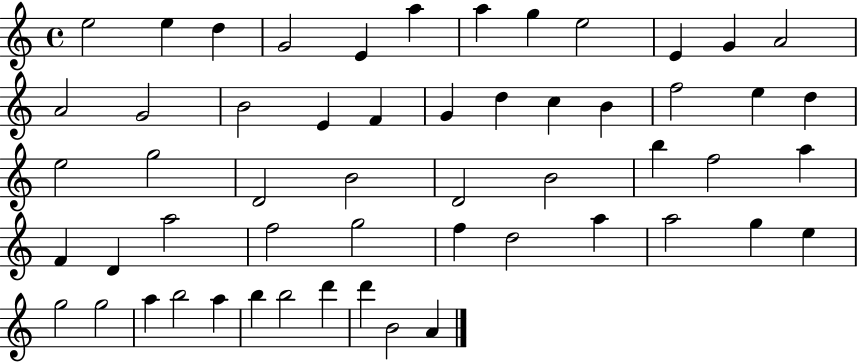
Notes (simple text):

E5/h E5/q D5/q G4/h E4/q A5/q A5/q G5/q E5/h E4/q G4/q A4/h A4/h G4/h B4/h E4/q F4/q G4/q D5/q C5/q B4/q F5/h E5/q D5/q E5/h G5/h D4/h B4/h D4/h B4/h B5/q F5/h A5/q F4/q D4/q A5/h F5/h G5/h F5/q D5/h A5/q A5/h G5/q E5/q G5/h G5/h A5/q B5/h A5/q B5/q B5/h D6/q D6/q B4/h A4/q